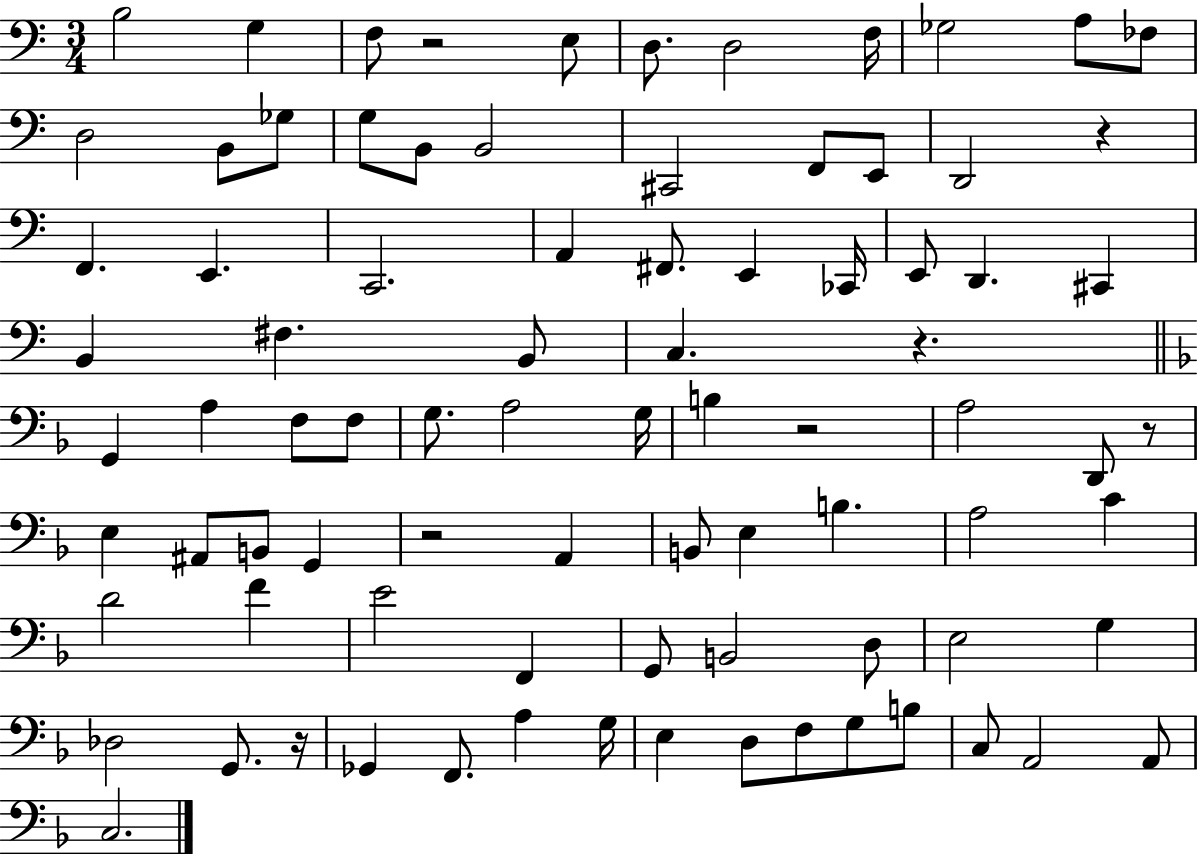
{
  \clef bass
  \numericTimeSignature
  \time 3/4
  \key c \major
  b2 g4 | f8 r2 e8 | d8. d2 f16 | ges2 a8 fes8 | \break d2 b,8 ges8 | g8 b,8 b,2 | cis,2 f,8 e,8 | d,2 r4 | \break f,4. e,4. | c,2. | a,4 fis,8. e,4 ces,16 | e,8 d,4. cis,4 | \break b,4 fis4. b,8 | c4. r4. | \bar "||" \break \key d \minor g,4 a4 f8 f8 | g8. a2 g16 | b4 r2 | a2 d,8 r8 | \break e4 ais,8 b,8 g,4 | r2 a,4 | b,8 e4 b4. | a2 c'4 | \break d'2 f'4 | e'2 f,4 | g,8 b,2 d8 | e2 g4 | \break des2 g,8. r16 | ges,4 f,8. a4 g16 | e4 d8 f8 g8 b8 | c8 a,2 a,8 | \break c2. | \bar "|."
}